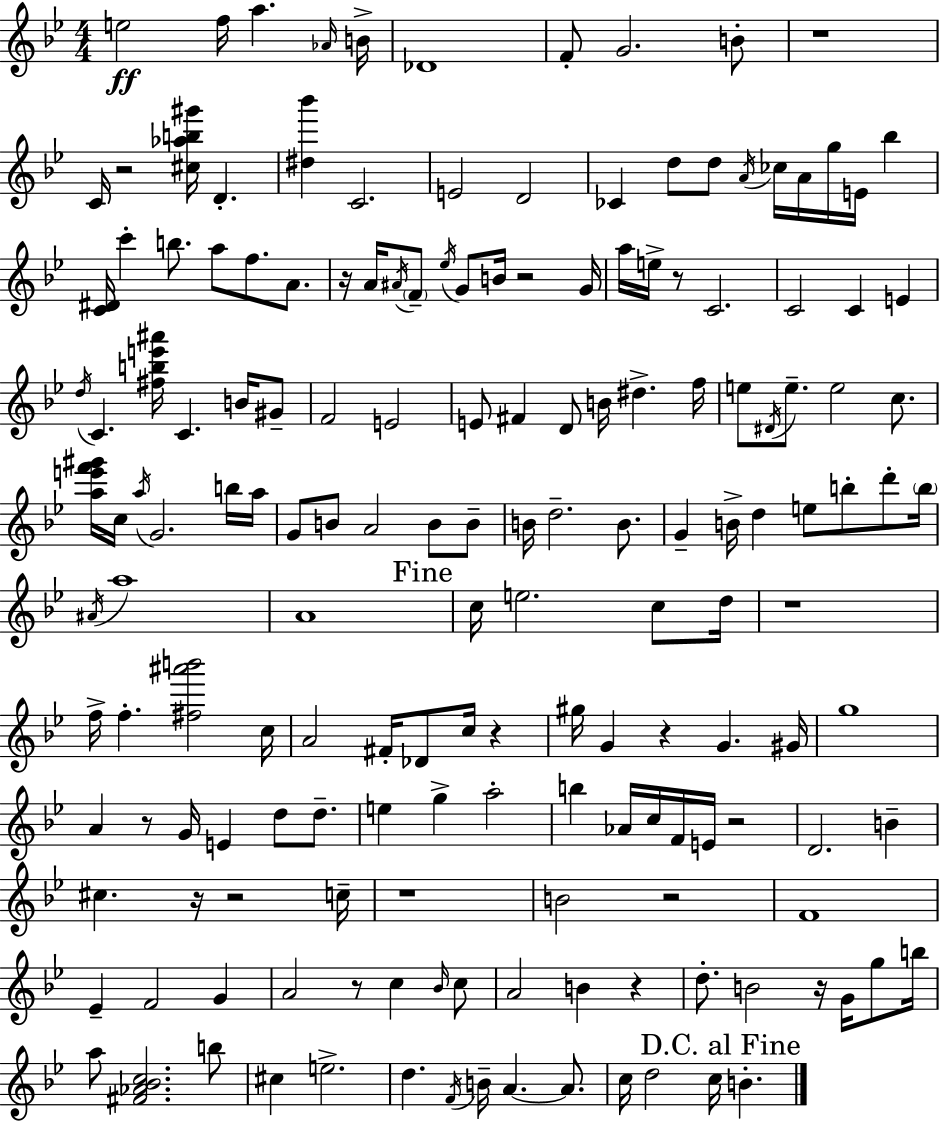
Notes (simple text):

E5/h F5/s A5/q. {Ab4/s} B4/s Db4/w F4/e G4/h. B4/e R/w C4/s R/h [C#5,Ab5,B5,G#6]/s D4/q. [D#5,Bb6]/q C4/h. E4/h D4/h Cb4/q D5/e D5/e {A4/s} Cb5/s A4/s G5/s E4/s Bb5/q [C4,D#4]/s C6/q B5/e. A5/e F5/e. A4/e. R/s A4/s {A#4/s} F4/e {Eb5/s} G4/e B4/s R/h G4/s A5/s E5/s R/e C4/h. C4/h C4/q E4/q {D5/s} C4/q. [F#5,B5,E6,A#6]/s C4/q. B4/s G#4/e F4/h E4/h E4/e F#4/q D4/e B4/s D#5/q. F5/s E5/e {D#4/s} E5/e. E5/h C5/e. [A5,E6,F6,G#6]/s C5/s {A5/s} G4/h. B5/s A5/s G4/e B4/e A4/h B4/e B4/e B4/s D5/h. B4/e. G4/q B4/s D5/q E5/e B5/e D6/e B5/s {A#4/s} A5/w A4/w C5/s E5/h. C5/e D5/s R/w F5/s F5/q. [F#5,A#6,B6]/h C5/s A4/h F#4/s Db4/e C5/s R/q G#5/s G4/q R/q G4/q. G#4/s G5/w A4/q R/e G4/s E4/q D5/e D5/e. E5/q G5/q A5/h B5/q Ab4/s C5/s F4/s E4/s R/h D4/h. B4/q C#5/q. R/s R/h C5/s R/w B4/h R/h F4/w Eb4/q F4/h G4/q A4/h R/e C5/q {Bb4/s} C5/e A4/h B4/q R/q D5/e. B4/h R/s G4/s G5/e B5/s A5/e [F#4,Ab4,Bb4,C5]/h. B5/e C#5/q E5/h. D5/q. {F4/s} B4/s A4/q. A4/e. C5/s D5/h C5/s B4/q.